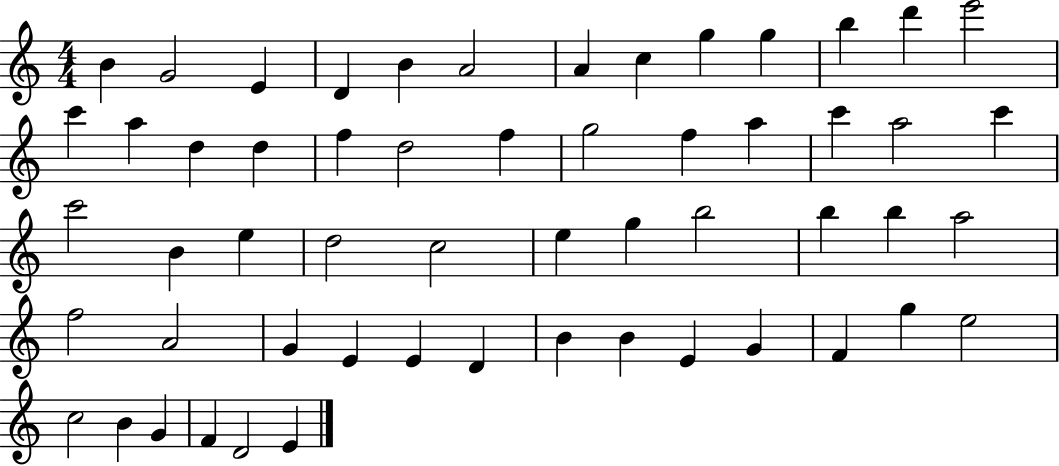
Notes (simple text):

B4/q G4/h E4/q D4/q B4/q A4/h A4/q C5/q G5/q G5/q B5/q D6/q E6/h C6/q A5/q D5/q D5/q F5/q D5/h F5/q G5/h F5/q A5/q C6/q A5/h C6/q C6/h B4/q E5/q D5/h C5/h E5/q G5/q B5/h B5/q B5/q A5/h F5/h A4/h G4/q E4/q E4/q D4/q B4/q B4/q E4/q G4/q F4/q G5/q E5/h C5/h B4/q G4/q F4/q D4/h E4/q